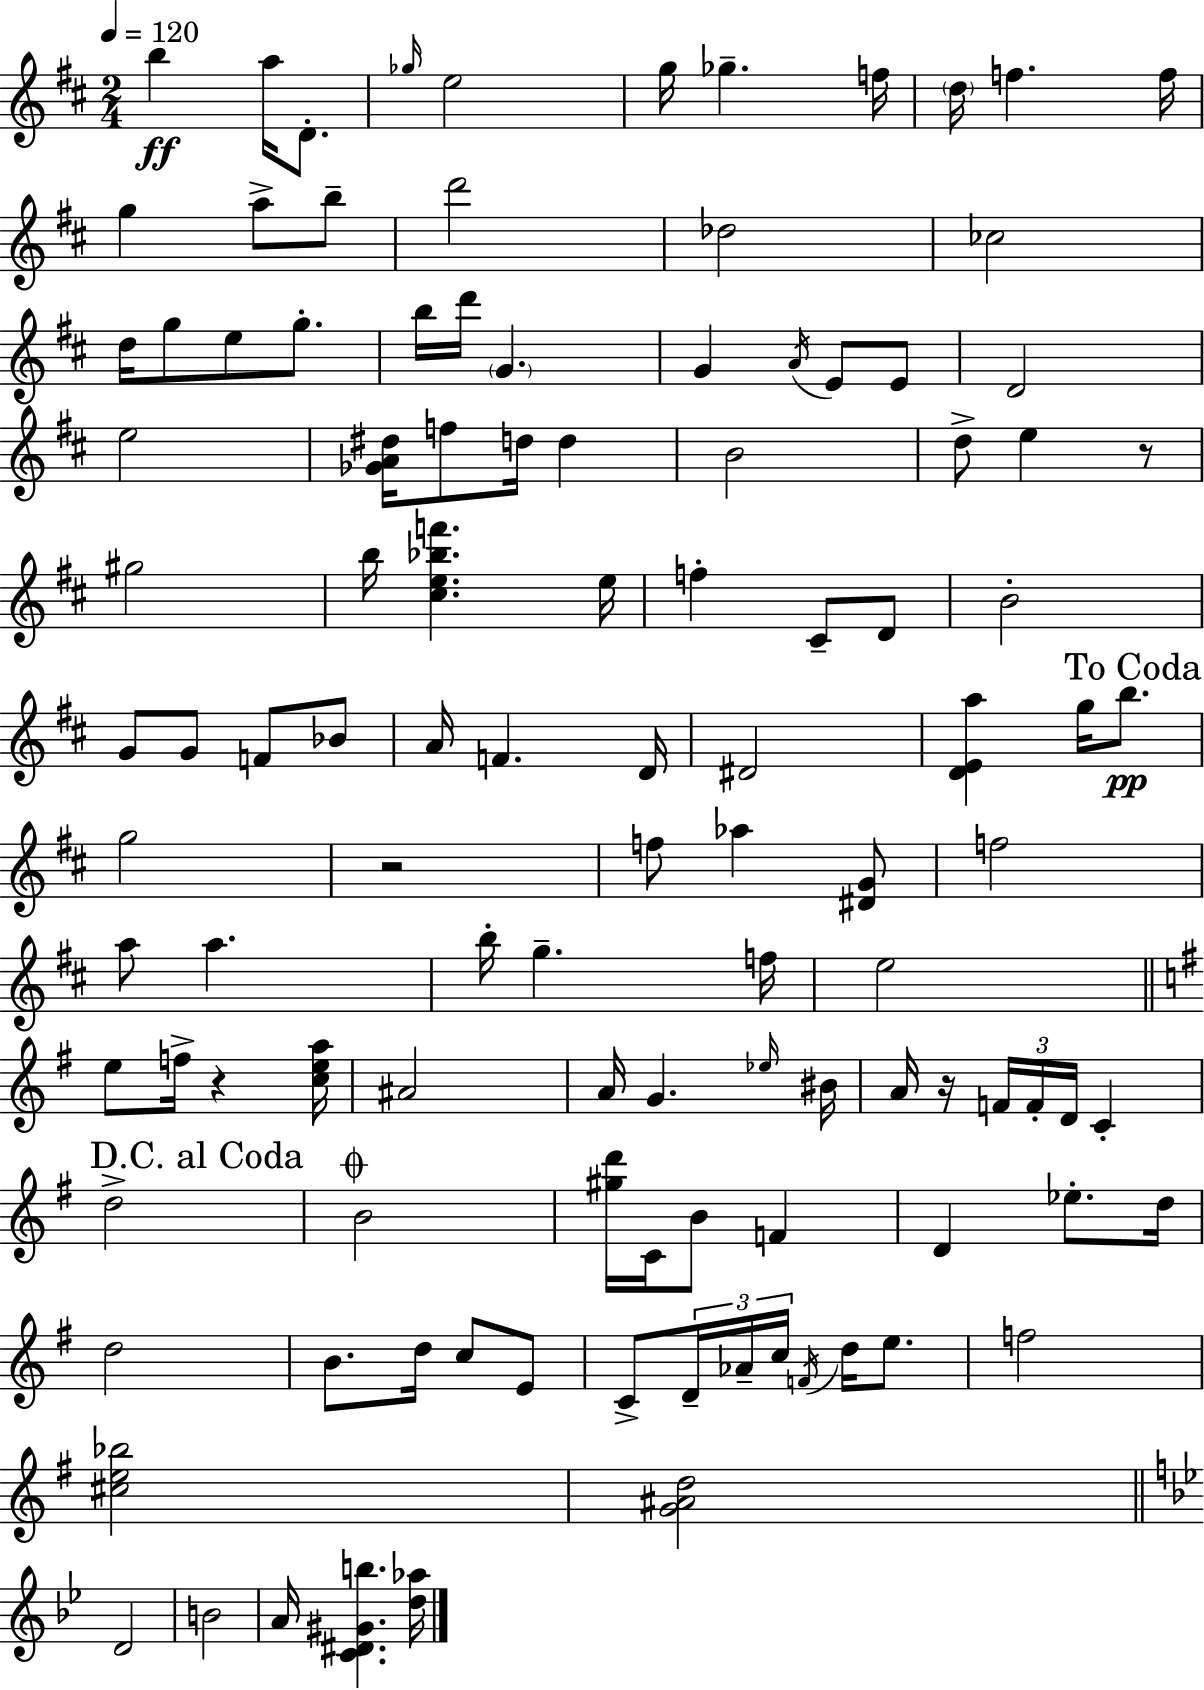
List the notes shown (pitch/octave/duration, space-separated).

B5/q A5/s D4/e. {Gb5/s} E5/h G5/s Gb5/q. F5/s D5/s F5/q. F5/s G5/q A5/e B5/e D6/h Db5/h Cb5/h D5/s G5/e E5/e G5/e. B5/s D6/s G4/q. G4/q {A4/s} E4/e E4/e D4/h E5/h [Gb4,A4,D#5]/s F5/e D5/s D5/q B4/h D5/e E5/q R/e G#5/h B5/s [C#5,E5,Bb5,F6]/q. E5/s F5/q C#4/e D4/e B4/h G4/e G4/e F4/e Bb4/e A4/s F4/q. D4/s D#4/h [D4,E4,A5]/q G5/s B5/e. G5/h R/h F5/e Ab5/q [D#4,G4]/e F5/h A5/e A5/q. B5/s G5/q. F5/s E5/h E5/e F5/s R/q [C5,E5,A5]/s A#4/h A4/s G4/q. {Eb5/s} B#4/s A4/s R/s 3(F4/s F4/s D4/s) C4/q D5/h B4/h [G#5,D6]/s C4/s B4/e F4/q D4/q Eb5/e. D5/s D5/h B4/e. D5/s C5/e E4/e C4/e 3(D4/s Ab4/s C5/s) {F4/s} D5/s E5/e. F5/h [C#5,E5,Bb5]/h [G4,A#4,D5]/h D4/h B4/h A4/s [C4,D#4,G#4,B5]/q. [D5,Ab5]/s